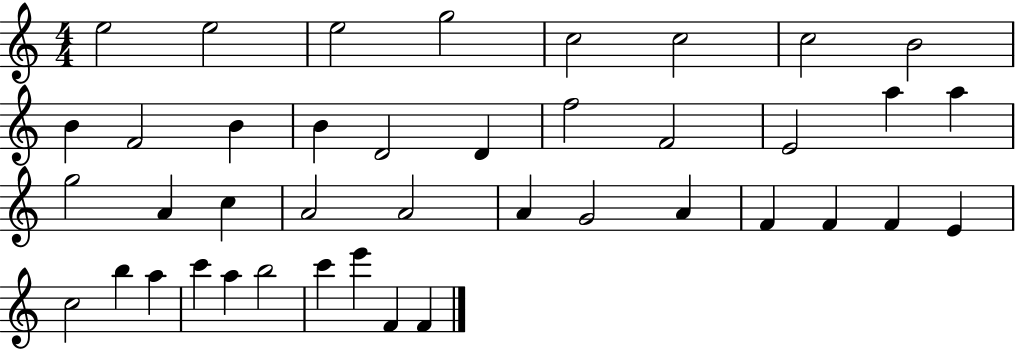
E5/h E5/h E5/h G5/h C5/h C5/h C5/h B4/h B4/q F4/h B4/q B4/q D4/h D4/q F5/h F4/h E4/h A5/q A5/q G5/h A4/q C5/q A4/h A4/h A4/q G4/h A4/q F4/q F4/q F4/q E4/q C5/h B5/q A5/q C6/q A5/q B5/h C6/q E6/q F4/q F4/q